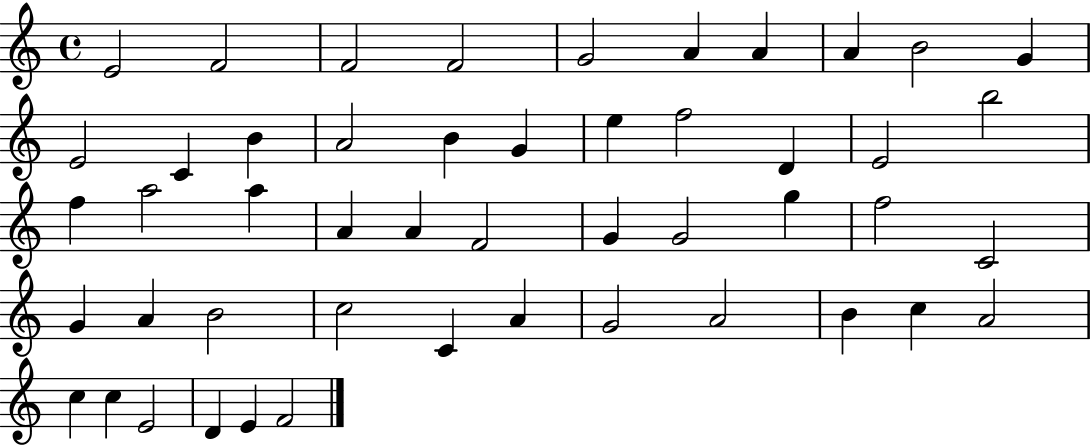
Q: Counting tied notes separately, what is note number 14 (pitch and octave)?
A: A4